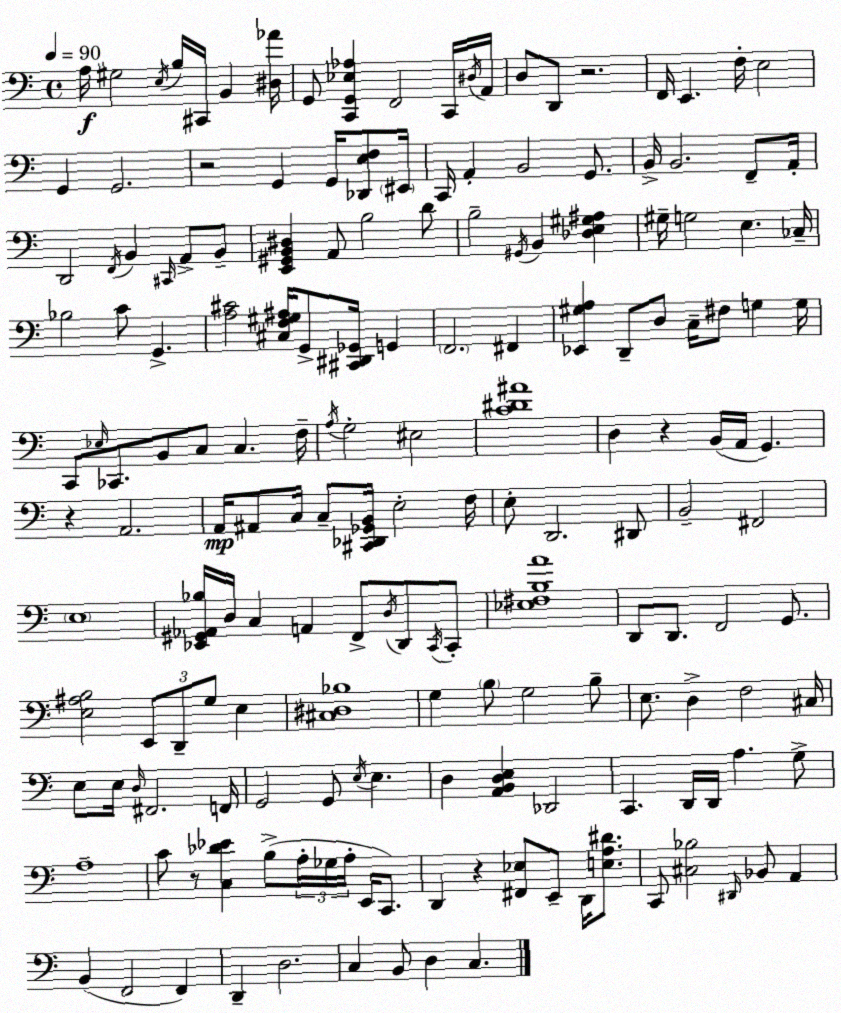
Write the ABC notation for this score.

X:1
T:
M:C
L:1/8
Q:1/4=90
K:Am clef=bass
!f!A,/2 ^G,4 {/E,/2} B,/2 ^C,,/2 B,,2 [^D,_A]/2 | G,, [C,,G,,_E,_A,]2 F,,4 C,,/2 {/^D,/2} =A,,/2 | D, D,, z6 | F,,/2 E,,3 .F,/2 E,4 |
G,,2 G,,6 | z4 G,,2 G,,/2 [_D,,E,F,] ^E,,/2 | C,,/2 .A,,2 B,,4 G,,3/2 | !accent!B,,/2 B,,6 !tenuto!F,, .A,,/2 |
D,,4 {/F,,/2} B,,2 {^C,,/2} !accent!A,, !tenuto!B,, | [E,,^G,,B,,^D,]2 A,, B,4 =D | !tenuto!B,4 {/^G,,/2} B,,2 [_D,E,^G,^A,]2 | !tenuto!^G,/2 =G,4 E,3 !tenuto!_C,/2 |
_B,4 C !accent!G,,3 | [A,^C]4 [^C,F,^G,^A,]/2 !accent!=G,, [^C,,^D,,_G,,]/2 =G,,2 | F,,6 ^F,,2 | [_E,,^G,A,]2 !tenuto!D,, D, !tenuto!C,/2 ^F, =G,2 =G,/2 |
C,, {_E,/2} _C,,3/2 B,, =C, =C,3 !tenuto!F,/2 | {/A,/2} .G,4 ^E,4 | [C^D^A]8 | D,2 z2 (B,,/2 A,,/2 G,,3) |
z2 A,,6 | !mp!A,,/2 ^A,, C,/2 !tenuto!C, [^C,,_D,,_G,,B,,]/2 .E,4 F,/2 | .E, D,,6 ^D,, | !tenuto!B,,4 ^F,,4 |
E,8 | [_E,,^G,,_A,,_B,]/2 D,/2 C,2 =A,,2 !accent!F,, {/D,/2} D,, {/C,,/2} .C,, | [_E,^F,B,A]8 | D,, D,,3/2 F,,4 G,,3/2 |
[E,^A,B,]4 (3E,, !tenuto!D,, G, E,2 | [^C,^D,_B,]8 | G,2 B, G,4 !tenuto!B, | E,3/2 !accent!D,2 F,4 ^C,/2 |
E, E,/2 {D,/2} ^F,,6 =F,,/2 | G,,4 G,, {/E,/2} E,3 | D,2 [A,,B,,D,E,]2 _D,,4 | C,,3 D,,/2 D,,/2 A,3 !accent!G, |
!tenuto!A,8 | C z [C,_D_E]2 (!accent!B, (3.A,/2 _G,/2 .A,/2 =E,,/2 C,,3/2) | D,,2 z2 [^F,,_E,] !tenuto!=E,, D,,/2 [=E,A,^D]3/2 | C,, [^C,_B,]4 {^D,,/2} _B,, A,,2 |
(B,,2 F,,4 F,,2) | !tenuto!D,,2 D,6 | C,2 B,, D,2 C,3 |]